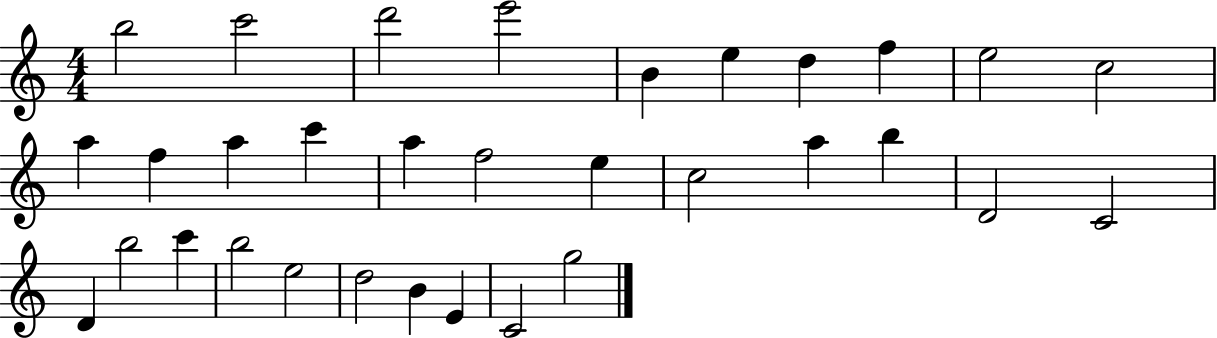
X:1
T:
M:4/4
L:1/8
K:C
b4 c'4 | d'4 e'4 | B2 e2 d2 f2 | e4 c4 |
a2 f2 a2 c'2 | a2 f4 e2 | c4 a2 b2 | D4 C4 |
D2 b4 c'2 | b4 e4 | d4 B2 E2 | C4 g4 |]